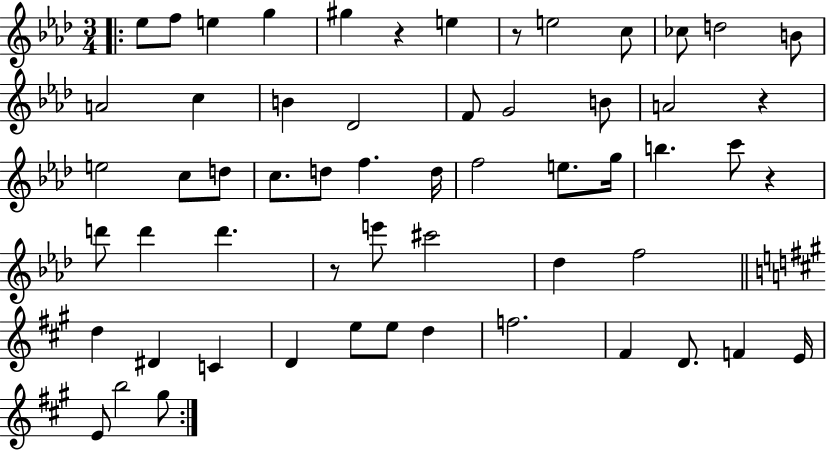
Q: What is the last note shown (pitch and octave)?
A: G#5